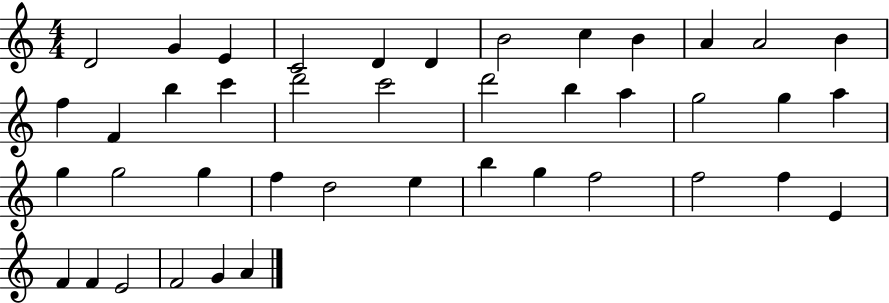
D4/h G4/q E4/q C4/h D4/q D4/q B4/h C5/q B4/q A4/q A4/h B4/q F5/q F4/q B5/q C6/q D6/h C6/h D6/h B5/q A5/q G5/h G5/q A5/q G5/q G5/h G5/q F5/q D5/h E5/q B5/q G5/q F5/h F5/h F5/q E4/q F4/q F4/q E4/h F4/h G4/q A4/q